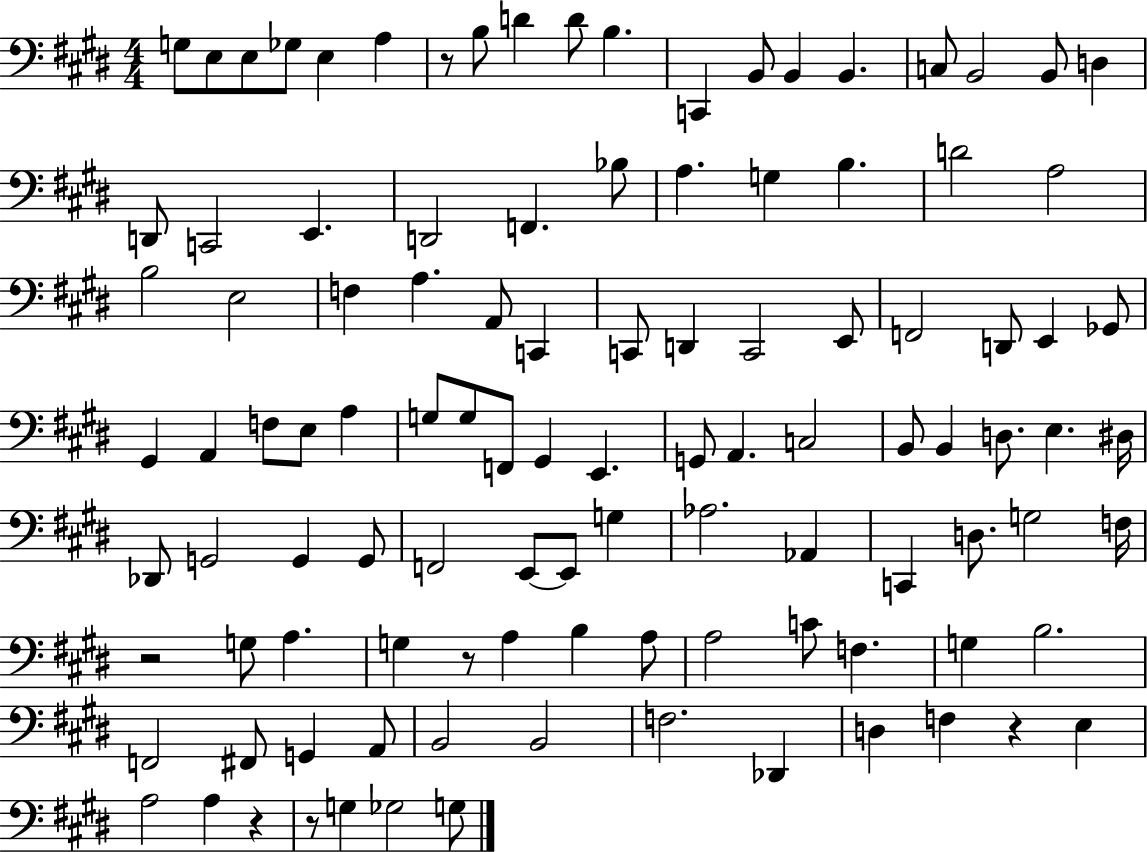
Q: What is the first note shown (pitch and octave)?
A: G3